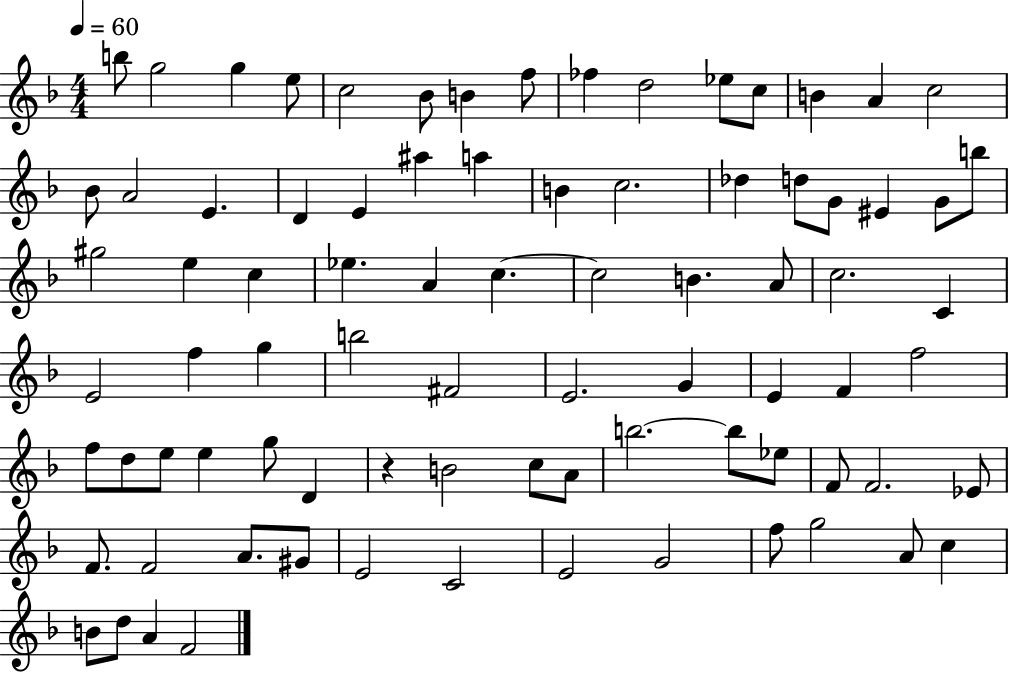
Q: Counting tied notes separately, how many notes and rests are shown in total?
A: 83